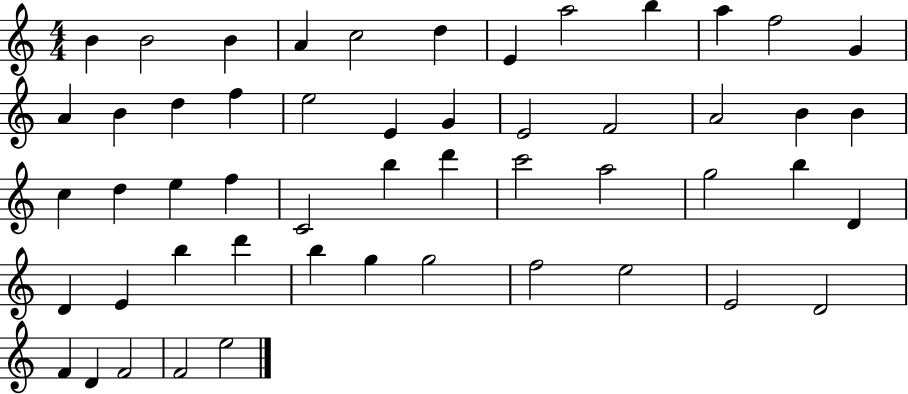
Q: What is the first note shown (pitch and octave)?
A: B4